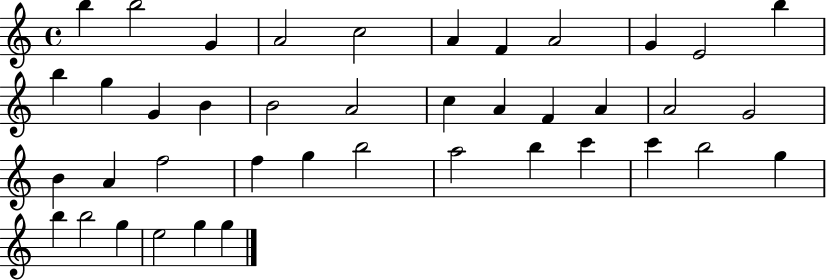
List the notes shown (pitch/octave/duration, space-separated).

B5/q B5/h G4/q A4/h C5/h A4/q F4/q A4/h G4/q E4/h B5/q B5/q G5/q G4/q B4/q B4/h A4/h C5/q A4/q F4/q A4/q A4/h G4/h B4/q A4/q F5/h F5/q G5/q B5/h A5/h B5/q C6/q C6/q B5/h G5/q B5/q B5/h G5/q E5/h G5/q G5/q